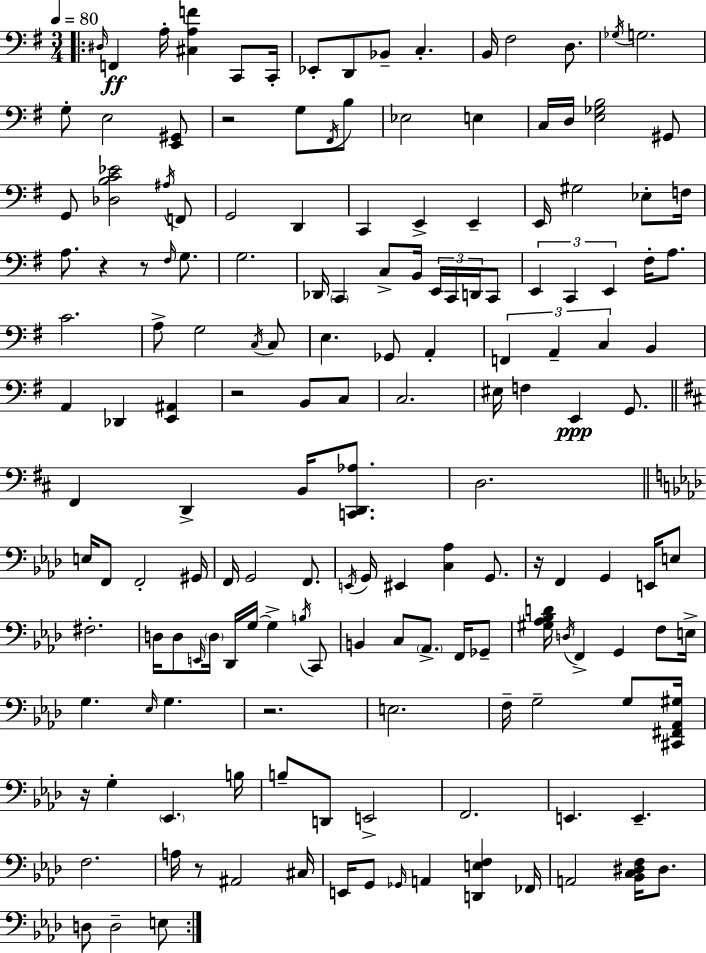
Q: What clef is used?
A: bass